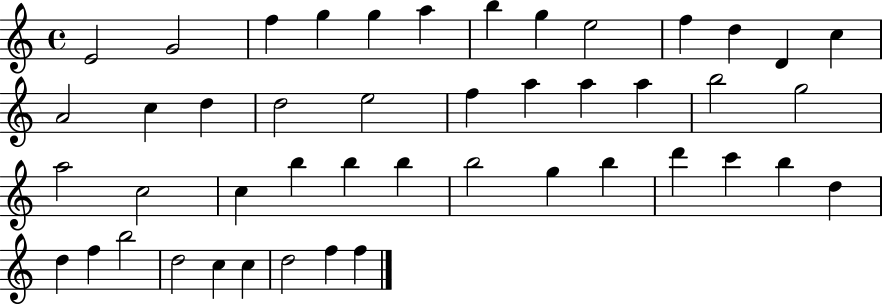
X:1
T:
M:C
L:1/8
K:C
E4 G4 | f2 g2 g2 a2 | b2 g2 e4 | f2 d2 D2 c2 |
A4 c2 d2 | d4 e4 | f2 a2 a2 a2 | b4 g4 |
a4 c4 | c2 b2 b2 b2 | b4 g2 b2 | d'2 c'2 b2 d2 |
d2 f2 b4 | d4 c2 c2 | d4 f2 f2 |]